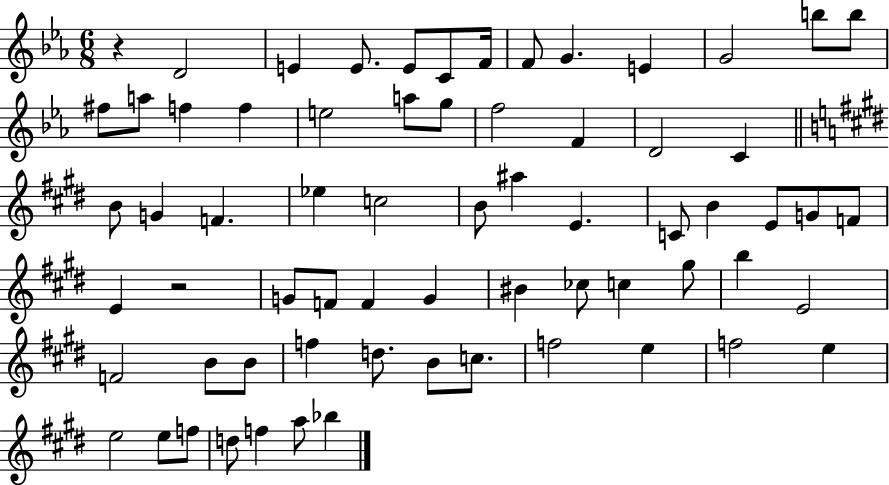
{
  \clef treble
  \numericTimeSignature
  \time 6/8
  \key ees \major
  r4 d'2 | e'4 e'8. e'8 c'8 f'16 | f'8 g'4. e'4 | g'2 b''8 b''8 | \break fis''8 a''8 f''4 f''4 | e''2 a''8 g''8 | f''2 f'4 | d'2 c'4 | \break \bar "||" \break \key e \major b'8 g'4 f'4. | ees''4 c''2 | b'8 ais''4 e'4. | c'8 b'4 e'8 g'8 f'8 | \break e'4 r2 | g'8 f'8 f'4 g'4 | bis'4 ces''8 c''4 gis''8 | b''4 e'2 | \break f'2 b'8 b'8 | f''4 d''8. b'8 c''8. | f''2 e''4 | f''2 e''4 | \break e''2 e''8 f''8 | d''8 f''4 a''8 bes''4 | \bar "|."
}